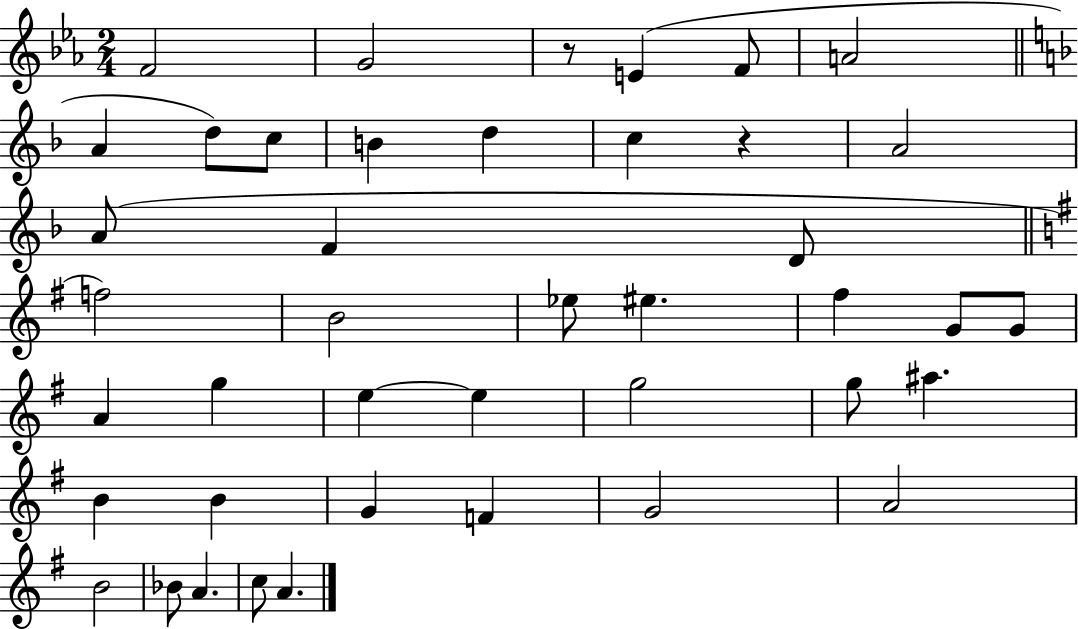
F4/h G4/h R/e E4/q F4/e A4/h A4/q D5/e C5/e B4/q D5/q C5/q R/q A4/h A4/e F4/q D4/e F5/h B4/h Eb5/e E#5/q. F#5/q G4/e G4/e A4/q G5/q E5/q E5/q G5/h G5/e A#5/q. B4/q B4/q G4/q F4/q G4/h A4/h B4/h Bb4/e A4/q. C5/e A4/q.